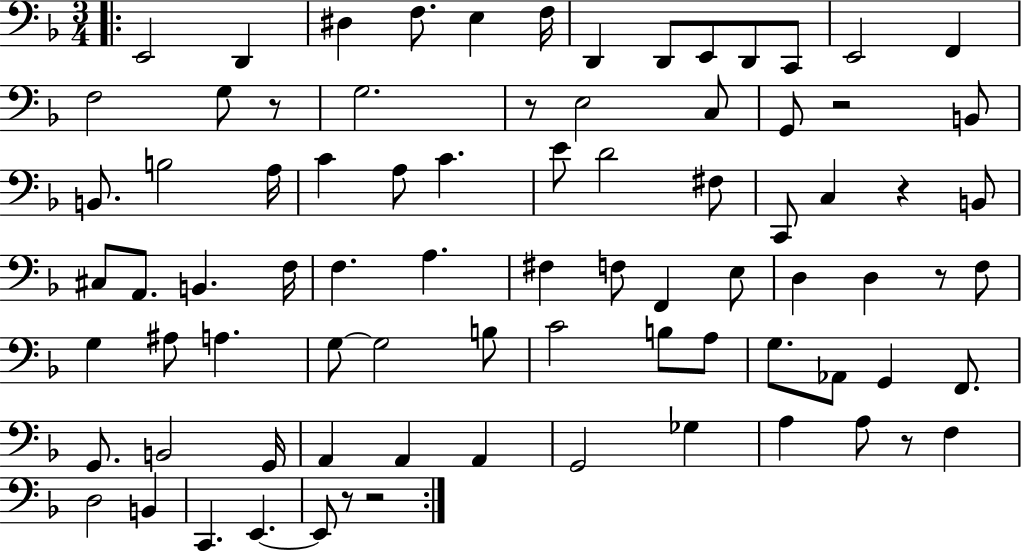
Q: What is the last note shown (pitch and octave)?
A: E2